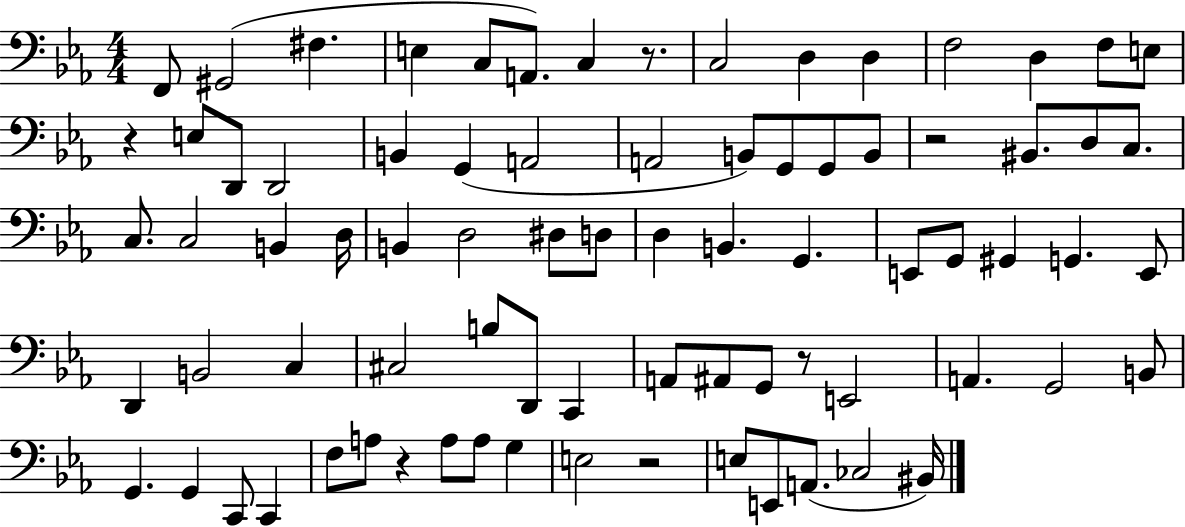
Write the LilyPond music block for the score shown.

{
  \clef bass
  \numericTimeSignature
  \time 4/4
  \key ees \major
  f,8 gis,2( fis4. | e4 c8 a,8.) c4 r8. | c2 d4 d4 | f2 d4 f8 e8 | \break r4 e8 d,8 d,2 | b,4 g,4( a,2 | a,2 b,8) g,8 g,8 b,8 | r2 bis,8. d8 c8. | \break c8. c2 b,4 d16 | b,4 d2 dis8 d8 | d4 b,4. g,4. | e,8 g,8 gis,4 g,4. e,8 | \break d,4 b,2 c4 | cis2 b8 d,8 c,4 | a,8 ais,8 g,8 r8 e,2 | a,4. g,2 b,8 | \break g,4. g,4 c,8 c,4 | f8 a8 r4 a8 a8 g4 | e2 r2 | e8 e,8 a,8.( ces2 bis,16) | \break \bar "|."
}